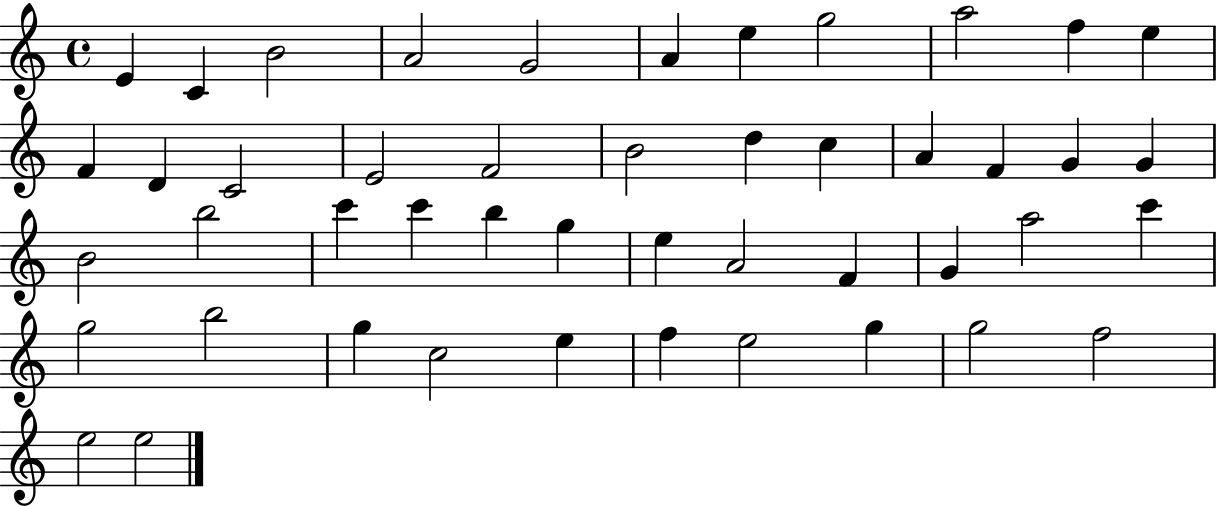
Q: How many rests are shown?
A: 0